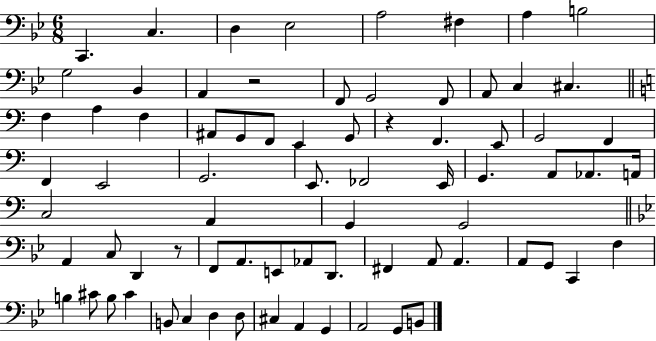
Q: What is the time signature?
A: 6/8